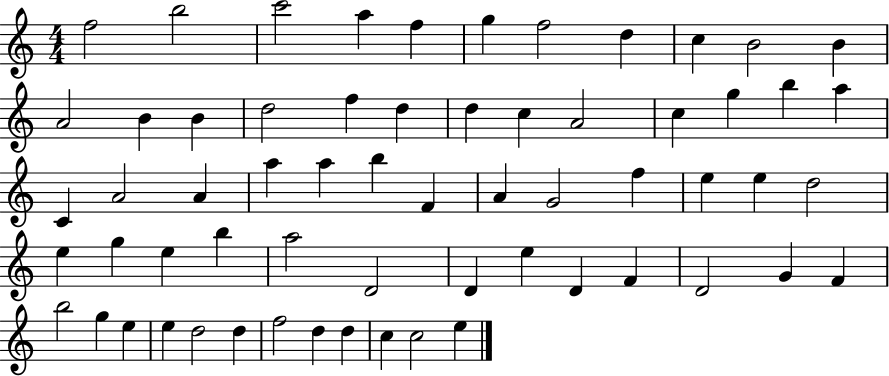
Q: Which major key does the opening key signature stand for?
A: C major